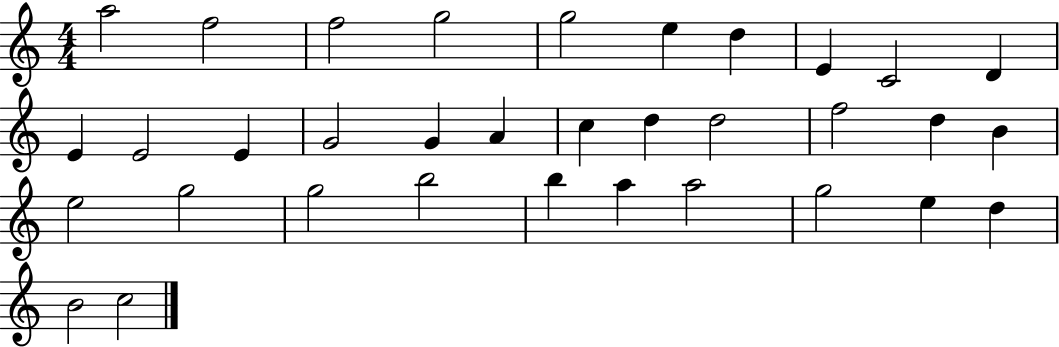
A5/h F5/h F5/h G5/h G5/h E5/q D5/q E4/q C4/h D4/q E4/q E4/h E4/q G4/h G4/q A4/q C5/q D5/q D5/h F5/h D5/q B4/q E5/h G5/h G5/h B5/h B5/q A5/q A5/h G5/h E5/q D5/q B4/h C5/h